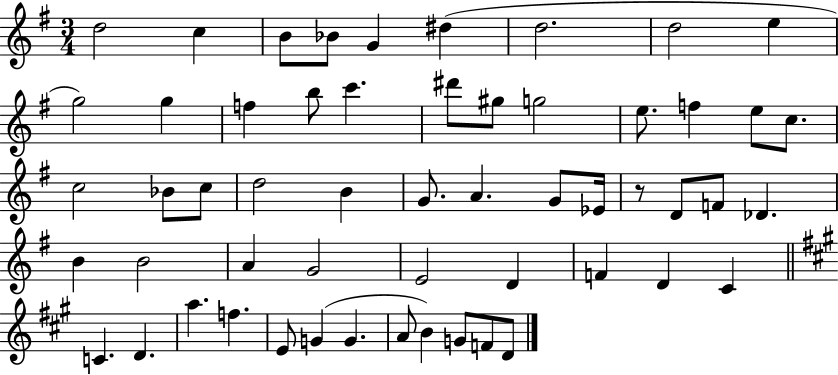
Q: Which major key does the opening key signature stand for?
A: G major